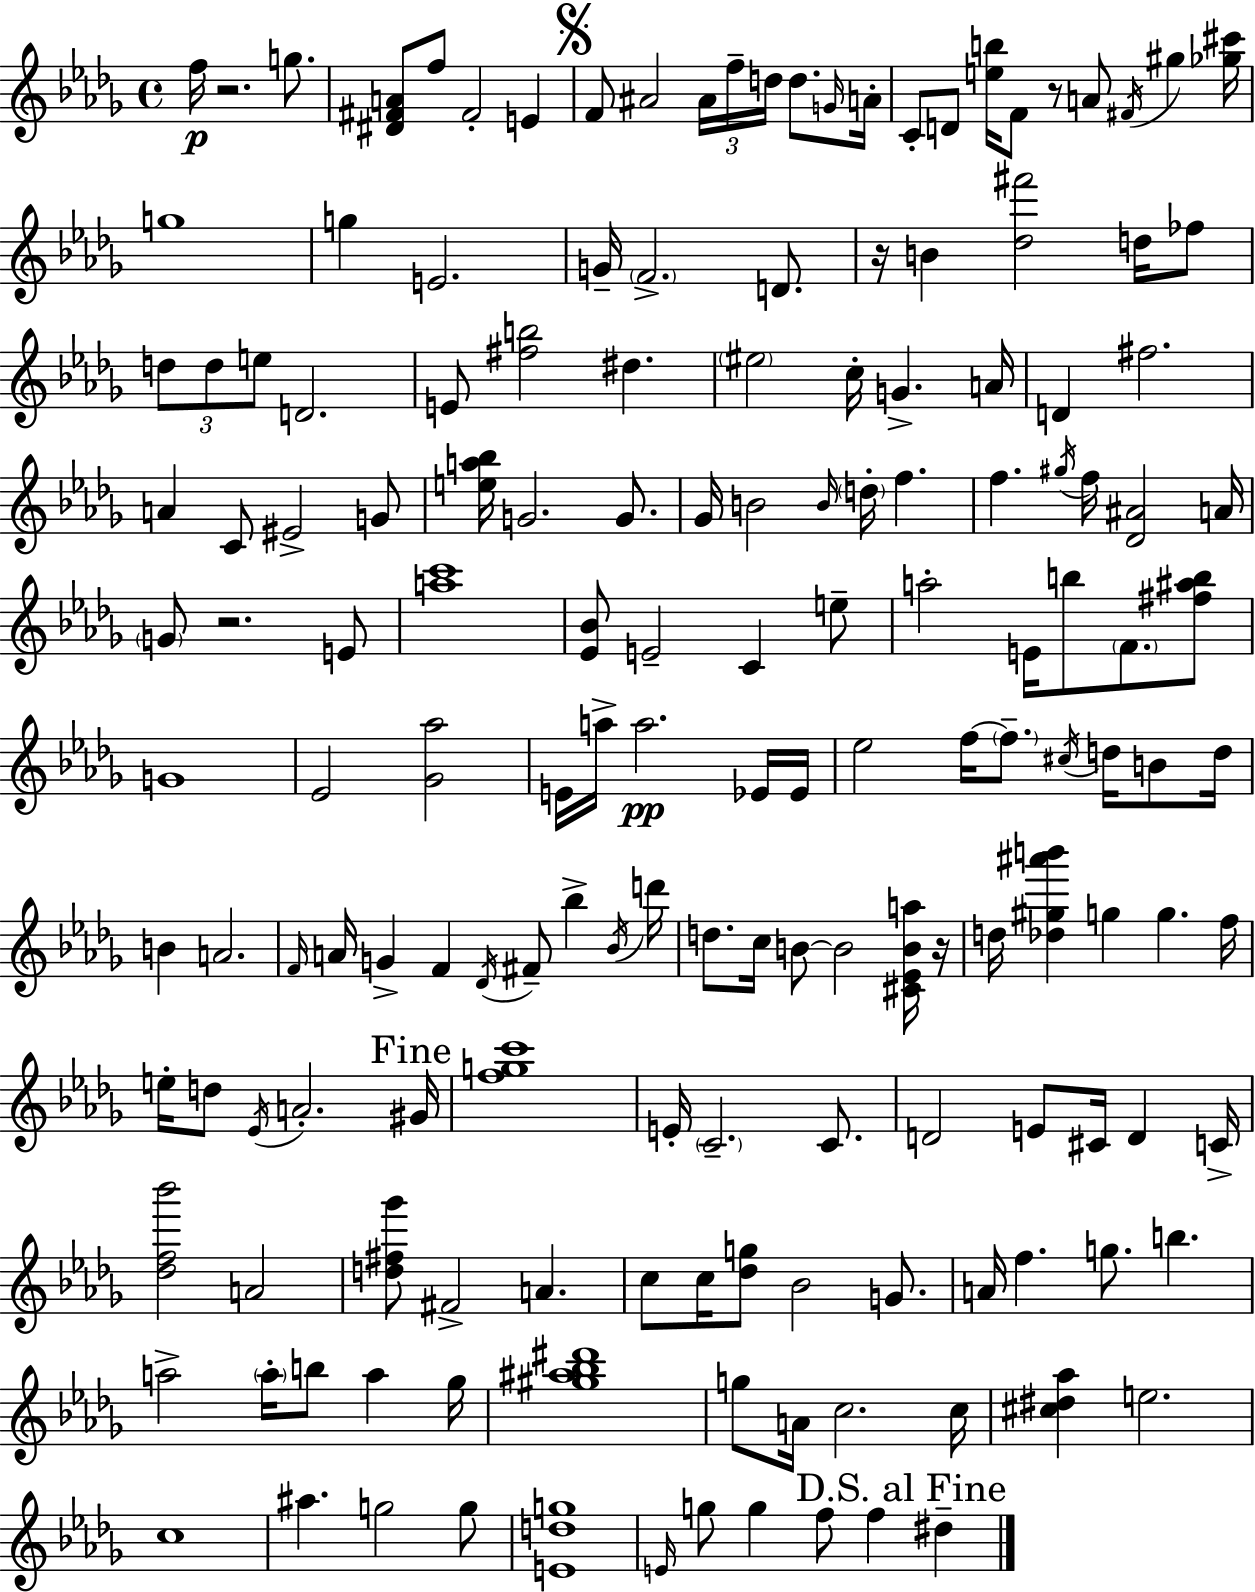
X:1
T:
M:C
L:1/8
K:Bbm
!p!f/2 z6 =g3/2 | [^D^F=A] =f .^F4 =E2 !segno!| F ^A4 (3^A/2 !tenuto!f/2 =d/2 =d3/2 {=G/2} .=A/2 | .C =D [=e=b]/2 F z =A {/^F/2} ^g2 [_g^c']/2 |
=g8 | =g2 =E6 | !tenuto!=G/2 !accent!F6 =D3/2 | z/2 =B2 [d^f']4 =d/2 _f |
(3=d =d =e =D6 | =E [^f=b]4 ^d3 | ^e4 .c/2 !accent!=G3 =A/2 | =D2 ^f6 |
=A2 C !accent!^E4 =G | [=e=ab]/2 =G6 =G3/2 | G/2 =B4 {=B/2} .=d/2 f3 | f3 {/^g/2} f/2 [D^A]4 =A/2 |
=G z6 =E | [=ac']8 | [EB] !tenuto!=E4 C2 !tenuto!=e | .=a4 =E/2 =b F3/2 [^f^a=b] |
=G8 | E4 [Ga]4 | =E/2 !accent!=a/2 !pp!=a6 _E/2 _E/2 | e4 f/2- !tenuto!f3/2 {/^c/2} =d/2 =B =d/2 |
=B2 =A6 | {F/2} =A/2 !accent!=G2 F2 {/D/2} !tenuto!^F !accent!b2 {/B/2} =d'/2 | =d3/2 c/2 =B- =B4 [^CE=B=a]/2 z/2 | =d/2 [_d^g^a'=b']2 =g2 =g3 f/2 |
.=e/2 =d {/_E/2} .=A6 ^G/2 "^Fine"| [f=gc']8 | .=E/2 !tenuto!C6 C3/2 | =D4 =E ^C/2 =D2 !accent!=C/2 |
[dfb']4 =A4 | [=d^fg'] !accent!^F4 =A3 | c c/2 [d=g] B4 =G3/2 | =A/2 f3 =g3/2 =b3 |
!accent!=a4 .=a/2 =b =a2 g/2 | [^g^ab^d']8 | =g =A/2 c6 c/2 | [^c^da]2 =e6 |
c8 | ^a3 =g4 =g | [=E=d=g]8 | {=E/2} =g =g2 f f2 !tenuto!^d2 "^D.S. al Fine"|]